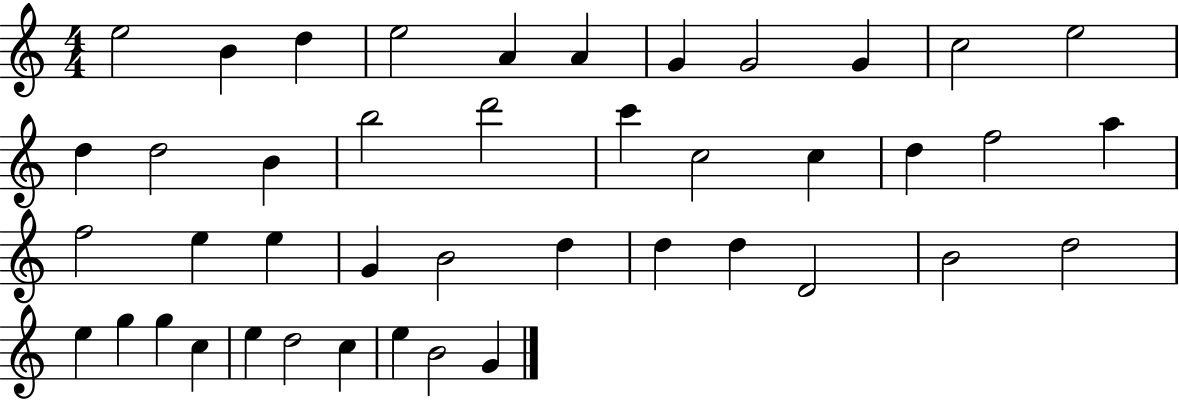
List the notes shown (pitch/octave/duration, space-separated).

E5/h B4/q D5/q E5/h A4/q A4/q G4/q G4/h G4/q C5/h E5/h D5/q D5/h B4/q B5/h D6/h C6/q C5/h C5/q D5/q F5/h A5/q F5/h E5/q E5/q G4/q B4/h D5/q D5/q D5/q D4/h B4/h D5/h E5/q G5/q G5/q C5/q E5/q D5/h C5/q E5/q B4/h G4/q